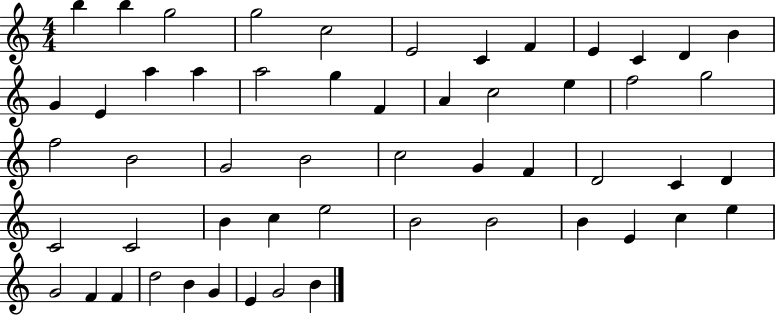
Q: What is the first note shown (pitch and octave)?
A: B5